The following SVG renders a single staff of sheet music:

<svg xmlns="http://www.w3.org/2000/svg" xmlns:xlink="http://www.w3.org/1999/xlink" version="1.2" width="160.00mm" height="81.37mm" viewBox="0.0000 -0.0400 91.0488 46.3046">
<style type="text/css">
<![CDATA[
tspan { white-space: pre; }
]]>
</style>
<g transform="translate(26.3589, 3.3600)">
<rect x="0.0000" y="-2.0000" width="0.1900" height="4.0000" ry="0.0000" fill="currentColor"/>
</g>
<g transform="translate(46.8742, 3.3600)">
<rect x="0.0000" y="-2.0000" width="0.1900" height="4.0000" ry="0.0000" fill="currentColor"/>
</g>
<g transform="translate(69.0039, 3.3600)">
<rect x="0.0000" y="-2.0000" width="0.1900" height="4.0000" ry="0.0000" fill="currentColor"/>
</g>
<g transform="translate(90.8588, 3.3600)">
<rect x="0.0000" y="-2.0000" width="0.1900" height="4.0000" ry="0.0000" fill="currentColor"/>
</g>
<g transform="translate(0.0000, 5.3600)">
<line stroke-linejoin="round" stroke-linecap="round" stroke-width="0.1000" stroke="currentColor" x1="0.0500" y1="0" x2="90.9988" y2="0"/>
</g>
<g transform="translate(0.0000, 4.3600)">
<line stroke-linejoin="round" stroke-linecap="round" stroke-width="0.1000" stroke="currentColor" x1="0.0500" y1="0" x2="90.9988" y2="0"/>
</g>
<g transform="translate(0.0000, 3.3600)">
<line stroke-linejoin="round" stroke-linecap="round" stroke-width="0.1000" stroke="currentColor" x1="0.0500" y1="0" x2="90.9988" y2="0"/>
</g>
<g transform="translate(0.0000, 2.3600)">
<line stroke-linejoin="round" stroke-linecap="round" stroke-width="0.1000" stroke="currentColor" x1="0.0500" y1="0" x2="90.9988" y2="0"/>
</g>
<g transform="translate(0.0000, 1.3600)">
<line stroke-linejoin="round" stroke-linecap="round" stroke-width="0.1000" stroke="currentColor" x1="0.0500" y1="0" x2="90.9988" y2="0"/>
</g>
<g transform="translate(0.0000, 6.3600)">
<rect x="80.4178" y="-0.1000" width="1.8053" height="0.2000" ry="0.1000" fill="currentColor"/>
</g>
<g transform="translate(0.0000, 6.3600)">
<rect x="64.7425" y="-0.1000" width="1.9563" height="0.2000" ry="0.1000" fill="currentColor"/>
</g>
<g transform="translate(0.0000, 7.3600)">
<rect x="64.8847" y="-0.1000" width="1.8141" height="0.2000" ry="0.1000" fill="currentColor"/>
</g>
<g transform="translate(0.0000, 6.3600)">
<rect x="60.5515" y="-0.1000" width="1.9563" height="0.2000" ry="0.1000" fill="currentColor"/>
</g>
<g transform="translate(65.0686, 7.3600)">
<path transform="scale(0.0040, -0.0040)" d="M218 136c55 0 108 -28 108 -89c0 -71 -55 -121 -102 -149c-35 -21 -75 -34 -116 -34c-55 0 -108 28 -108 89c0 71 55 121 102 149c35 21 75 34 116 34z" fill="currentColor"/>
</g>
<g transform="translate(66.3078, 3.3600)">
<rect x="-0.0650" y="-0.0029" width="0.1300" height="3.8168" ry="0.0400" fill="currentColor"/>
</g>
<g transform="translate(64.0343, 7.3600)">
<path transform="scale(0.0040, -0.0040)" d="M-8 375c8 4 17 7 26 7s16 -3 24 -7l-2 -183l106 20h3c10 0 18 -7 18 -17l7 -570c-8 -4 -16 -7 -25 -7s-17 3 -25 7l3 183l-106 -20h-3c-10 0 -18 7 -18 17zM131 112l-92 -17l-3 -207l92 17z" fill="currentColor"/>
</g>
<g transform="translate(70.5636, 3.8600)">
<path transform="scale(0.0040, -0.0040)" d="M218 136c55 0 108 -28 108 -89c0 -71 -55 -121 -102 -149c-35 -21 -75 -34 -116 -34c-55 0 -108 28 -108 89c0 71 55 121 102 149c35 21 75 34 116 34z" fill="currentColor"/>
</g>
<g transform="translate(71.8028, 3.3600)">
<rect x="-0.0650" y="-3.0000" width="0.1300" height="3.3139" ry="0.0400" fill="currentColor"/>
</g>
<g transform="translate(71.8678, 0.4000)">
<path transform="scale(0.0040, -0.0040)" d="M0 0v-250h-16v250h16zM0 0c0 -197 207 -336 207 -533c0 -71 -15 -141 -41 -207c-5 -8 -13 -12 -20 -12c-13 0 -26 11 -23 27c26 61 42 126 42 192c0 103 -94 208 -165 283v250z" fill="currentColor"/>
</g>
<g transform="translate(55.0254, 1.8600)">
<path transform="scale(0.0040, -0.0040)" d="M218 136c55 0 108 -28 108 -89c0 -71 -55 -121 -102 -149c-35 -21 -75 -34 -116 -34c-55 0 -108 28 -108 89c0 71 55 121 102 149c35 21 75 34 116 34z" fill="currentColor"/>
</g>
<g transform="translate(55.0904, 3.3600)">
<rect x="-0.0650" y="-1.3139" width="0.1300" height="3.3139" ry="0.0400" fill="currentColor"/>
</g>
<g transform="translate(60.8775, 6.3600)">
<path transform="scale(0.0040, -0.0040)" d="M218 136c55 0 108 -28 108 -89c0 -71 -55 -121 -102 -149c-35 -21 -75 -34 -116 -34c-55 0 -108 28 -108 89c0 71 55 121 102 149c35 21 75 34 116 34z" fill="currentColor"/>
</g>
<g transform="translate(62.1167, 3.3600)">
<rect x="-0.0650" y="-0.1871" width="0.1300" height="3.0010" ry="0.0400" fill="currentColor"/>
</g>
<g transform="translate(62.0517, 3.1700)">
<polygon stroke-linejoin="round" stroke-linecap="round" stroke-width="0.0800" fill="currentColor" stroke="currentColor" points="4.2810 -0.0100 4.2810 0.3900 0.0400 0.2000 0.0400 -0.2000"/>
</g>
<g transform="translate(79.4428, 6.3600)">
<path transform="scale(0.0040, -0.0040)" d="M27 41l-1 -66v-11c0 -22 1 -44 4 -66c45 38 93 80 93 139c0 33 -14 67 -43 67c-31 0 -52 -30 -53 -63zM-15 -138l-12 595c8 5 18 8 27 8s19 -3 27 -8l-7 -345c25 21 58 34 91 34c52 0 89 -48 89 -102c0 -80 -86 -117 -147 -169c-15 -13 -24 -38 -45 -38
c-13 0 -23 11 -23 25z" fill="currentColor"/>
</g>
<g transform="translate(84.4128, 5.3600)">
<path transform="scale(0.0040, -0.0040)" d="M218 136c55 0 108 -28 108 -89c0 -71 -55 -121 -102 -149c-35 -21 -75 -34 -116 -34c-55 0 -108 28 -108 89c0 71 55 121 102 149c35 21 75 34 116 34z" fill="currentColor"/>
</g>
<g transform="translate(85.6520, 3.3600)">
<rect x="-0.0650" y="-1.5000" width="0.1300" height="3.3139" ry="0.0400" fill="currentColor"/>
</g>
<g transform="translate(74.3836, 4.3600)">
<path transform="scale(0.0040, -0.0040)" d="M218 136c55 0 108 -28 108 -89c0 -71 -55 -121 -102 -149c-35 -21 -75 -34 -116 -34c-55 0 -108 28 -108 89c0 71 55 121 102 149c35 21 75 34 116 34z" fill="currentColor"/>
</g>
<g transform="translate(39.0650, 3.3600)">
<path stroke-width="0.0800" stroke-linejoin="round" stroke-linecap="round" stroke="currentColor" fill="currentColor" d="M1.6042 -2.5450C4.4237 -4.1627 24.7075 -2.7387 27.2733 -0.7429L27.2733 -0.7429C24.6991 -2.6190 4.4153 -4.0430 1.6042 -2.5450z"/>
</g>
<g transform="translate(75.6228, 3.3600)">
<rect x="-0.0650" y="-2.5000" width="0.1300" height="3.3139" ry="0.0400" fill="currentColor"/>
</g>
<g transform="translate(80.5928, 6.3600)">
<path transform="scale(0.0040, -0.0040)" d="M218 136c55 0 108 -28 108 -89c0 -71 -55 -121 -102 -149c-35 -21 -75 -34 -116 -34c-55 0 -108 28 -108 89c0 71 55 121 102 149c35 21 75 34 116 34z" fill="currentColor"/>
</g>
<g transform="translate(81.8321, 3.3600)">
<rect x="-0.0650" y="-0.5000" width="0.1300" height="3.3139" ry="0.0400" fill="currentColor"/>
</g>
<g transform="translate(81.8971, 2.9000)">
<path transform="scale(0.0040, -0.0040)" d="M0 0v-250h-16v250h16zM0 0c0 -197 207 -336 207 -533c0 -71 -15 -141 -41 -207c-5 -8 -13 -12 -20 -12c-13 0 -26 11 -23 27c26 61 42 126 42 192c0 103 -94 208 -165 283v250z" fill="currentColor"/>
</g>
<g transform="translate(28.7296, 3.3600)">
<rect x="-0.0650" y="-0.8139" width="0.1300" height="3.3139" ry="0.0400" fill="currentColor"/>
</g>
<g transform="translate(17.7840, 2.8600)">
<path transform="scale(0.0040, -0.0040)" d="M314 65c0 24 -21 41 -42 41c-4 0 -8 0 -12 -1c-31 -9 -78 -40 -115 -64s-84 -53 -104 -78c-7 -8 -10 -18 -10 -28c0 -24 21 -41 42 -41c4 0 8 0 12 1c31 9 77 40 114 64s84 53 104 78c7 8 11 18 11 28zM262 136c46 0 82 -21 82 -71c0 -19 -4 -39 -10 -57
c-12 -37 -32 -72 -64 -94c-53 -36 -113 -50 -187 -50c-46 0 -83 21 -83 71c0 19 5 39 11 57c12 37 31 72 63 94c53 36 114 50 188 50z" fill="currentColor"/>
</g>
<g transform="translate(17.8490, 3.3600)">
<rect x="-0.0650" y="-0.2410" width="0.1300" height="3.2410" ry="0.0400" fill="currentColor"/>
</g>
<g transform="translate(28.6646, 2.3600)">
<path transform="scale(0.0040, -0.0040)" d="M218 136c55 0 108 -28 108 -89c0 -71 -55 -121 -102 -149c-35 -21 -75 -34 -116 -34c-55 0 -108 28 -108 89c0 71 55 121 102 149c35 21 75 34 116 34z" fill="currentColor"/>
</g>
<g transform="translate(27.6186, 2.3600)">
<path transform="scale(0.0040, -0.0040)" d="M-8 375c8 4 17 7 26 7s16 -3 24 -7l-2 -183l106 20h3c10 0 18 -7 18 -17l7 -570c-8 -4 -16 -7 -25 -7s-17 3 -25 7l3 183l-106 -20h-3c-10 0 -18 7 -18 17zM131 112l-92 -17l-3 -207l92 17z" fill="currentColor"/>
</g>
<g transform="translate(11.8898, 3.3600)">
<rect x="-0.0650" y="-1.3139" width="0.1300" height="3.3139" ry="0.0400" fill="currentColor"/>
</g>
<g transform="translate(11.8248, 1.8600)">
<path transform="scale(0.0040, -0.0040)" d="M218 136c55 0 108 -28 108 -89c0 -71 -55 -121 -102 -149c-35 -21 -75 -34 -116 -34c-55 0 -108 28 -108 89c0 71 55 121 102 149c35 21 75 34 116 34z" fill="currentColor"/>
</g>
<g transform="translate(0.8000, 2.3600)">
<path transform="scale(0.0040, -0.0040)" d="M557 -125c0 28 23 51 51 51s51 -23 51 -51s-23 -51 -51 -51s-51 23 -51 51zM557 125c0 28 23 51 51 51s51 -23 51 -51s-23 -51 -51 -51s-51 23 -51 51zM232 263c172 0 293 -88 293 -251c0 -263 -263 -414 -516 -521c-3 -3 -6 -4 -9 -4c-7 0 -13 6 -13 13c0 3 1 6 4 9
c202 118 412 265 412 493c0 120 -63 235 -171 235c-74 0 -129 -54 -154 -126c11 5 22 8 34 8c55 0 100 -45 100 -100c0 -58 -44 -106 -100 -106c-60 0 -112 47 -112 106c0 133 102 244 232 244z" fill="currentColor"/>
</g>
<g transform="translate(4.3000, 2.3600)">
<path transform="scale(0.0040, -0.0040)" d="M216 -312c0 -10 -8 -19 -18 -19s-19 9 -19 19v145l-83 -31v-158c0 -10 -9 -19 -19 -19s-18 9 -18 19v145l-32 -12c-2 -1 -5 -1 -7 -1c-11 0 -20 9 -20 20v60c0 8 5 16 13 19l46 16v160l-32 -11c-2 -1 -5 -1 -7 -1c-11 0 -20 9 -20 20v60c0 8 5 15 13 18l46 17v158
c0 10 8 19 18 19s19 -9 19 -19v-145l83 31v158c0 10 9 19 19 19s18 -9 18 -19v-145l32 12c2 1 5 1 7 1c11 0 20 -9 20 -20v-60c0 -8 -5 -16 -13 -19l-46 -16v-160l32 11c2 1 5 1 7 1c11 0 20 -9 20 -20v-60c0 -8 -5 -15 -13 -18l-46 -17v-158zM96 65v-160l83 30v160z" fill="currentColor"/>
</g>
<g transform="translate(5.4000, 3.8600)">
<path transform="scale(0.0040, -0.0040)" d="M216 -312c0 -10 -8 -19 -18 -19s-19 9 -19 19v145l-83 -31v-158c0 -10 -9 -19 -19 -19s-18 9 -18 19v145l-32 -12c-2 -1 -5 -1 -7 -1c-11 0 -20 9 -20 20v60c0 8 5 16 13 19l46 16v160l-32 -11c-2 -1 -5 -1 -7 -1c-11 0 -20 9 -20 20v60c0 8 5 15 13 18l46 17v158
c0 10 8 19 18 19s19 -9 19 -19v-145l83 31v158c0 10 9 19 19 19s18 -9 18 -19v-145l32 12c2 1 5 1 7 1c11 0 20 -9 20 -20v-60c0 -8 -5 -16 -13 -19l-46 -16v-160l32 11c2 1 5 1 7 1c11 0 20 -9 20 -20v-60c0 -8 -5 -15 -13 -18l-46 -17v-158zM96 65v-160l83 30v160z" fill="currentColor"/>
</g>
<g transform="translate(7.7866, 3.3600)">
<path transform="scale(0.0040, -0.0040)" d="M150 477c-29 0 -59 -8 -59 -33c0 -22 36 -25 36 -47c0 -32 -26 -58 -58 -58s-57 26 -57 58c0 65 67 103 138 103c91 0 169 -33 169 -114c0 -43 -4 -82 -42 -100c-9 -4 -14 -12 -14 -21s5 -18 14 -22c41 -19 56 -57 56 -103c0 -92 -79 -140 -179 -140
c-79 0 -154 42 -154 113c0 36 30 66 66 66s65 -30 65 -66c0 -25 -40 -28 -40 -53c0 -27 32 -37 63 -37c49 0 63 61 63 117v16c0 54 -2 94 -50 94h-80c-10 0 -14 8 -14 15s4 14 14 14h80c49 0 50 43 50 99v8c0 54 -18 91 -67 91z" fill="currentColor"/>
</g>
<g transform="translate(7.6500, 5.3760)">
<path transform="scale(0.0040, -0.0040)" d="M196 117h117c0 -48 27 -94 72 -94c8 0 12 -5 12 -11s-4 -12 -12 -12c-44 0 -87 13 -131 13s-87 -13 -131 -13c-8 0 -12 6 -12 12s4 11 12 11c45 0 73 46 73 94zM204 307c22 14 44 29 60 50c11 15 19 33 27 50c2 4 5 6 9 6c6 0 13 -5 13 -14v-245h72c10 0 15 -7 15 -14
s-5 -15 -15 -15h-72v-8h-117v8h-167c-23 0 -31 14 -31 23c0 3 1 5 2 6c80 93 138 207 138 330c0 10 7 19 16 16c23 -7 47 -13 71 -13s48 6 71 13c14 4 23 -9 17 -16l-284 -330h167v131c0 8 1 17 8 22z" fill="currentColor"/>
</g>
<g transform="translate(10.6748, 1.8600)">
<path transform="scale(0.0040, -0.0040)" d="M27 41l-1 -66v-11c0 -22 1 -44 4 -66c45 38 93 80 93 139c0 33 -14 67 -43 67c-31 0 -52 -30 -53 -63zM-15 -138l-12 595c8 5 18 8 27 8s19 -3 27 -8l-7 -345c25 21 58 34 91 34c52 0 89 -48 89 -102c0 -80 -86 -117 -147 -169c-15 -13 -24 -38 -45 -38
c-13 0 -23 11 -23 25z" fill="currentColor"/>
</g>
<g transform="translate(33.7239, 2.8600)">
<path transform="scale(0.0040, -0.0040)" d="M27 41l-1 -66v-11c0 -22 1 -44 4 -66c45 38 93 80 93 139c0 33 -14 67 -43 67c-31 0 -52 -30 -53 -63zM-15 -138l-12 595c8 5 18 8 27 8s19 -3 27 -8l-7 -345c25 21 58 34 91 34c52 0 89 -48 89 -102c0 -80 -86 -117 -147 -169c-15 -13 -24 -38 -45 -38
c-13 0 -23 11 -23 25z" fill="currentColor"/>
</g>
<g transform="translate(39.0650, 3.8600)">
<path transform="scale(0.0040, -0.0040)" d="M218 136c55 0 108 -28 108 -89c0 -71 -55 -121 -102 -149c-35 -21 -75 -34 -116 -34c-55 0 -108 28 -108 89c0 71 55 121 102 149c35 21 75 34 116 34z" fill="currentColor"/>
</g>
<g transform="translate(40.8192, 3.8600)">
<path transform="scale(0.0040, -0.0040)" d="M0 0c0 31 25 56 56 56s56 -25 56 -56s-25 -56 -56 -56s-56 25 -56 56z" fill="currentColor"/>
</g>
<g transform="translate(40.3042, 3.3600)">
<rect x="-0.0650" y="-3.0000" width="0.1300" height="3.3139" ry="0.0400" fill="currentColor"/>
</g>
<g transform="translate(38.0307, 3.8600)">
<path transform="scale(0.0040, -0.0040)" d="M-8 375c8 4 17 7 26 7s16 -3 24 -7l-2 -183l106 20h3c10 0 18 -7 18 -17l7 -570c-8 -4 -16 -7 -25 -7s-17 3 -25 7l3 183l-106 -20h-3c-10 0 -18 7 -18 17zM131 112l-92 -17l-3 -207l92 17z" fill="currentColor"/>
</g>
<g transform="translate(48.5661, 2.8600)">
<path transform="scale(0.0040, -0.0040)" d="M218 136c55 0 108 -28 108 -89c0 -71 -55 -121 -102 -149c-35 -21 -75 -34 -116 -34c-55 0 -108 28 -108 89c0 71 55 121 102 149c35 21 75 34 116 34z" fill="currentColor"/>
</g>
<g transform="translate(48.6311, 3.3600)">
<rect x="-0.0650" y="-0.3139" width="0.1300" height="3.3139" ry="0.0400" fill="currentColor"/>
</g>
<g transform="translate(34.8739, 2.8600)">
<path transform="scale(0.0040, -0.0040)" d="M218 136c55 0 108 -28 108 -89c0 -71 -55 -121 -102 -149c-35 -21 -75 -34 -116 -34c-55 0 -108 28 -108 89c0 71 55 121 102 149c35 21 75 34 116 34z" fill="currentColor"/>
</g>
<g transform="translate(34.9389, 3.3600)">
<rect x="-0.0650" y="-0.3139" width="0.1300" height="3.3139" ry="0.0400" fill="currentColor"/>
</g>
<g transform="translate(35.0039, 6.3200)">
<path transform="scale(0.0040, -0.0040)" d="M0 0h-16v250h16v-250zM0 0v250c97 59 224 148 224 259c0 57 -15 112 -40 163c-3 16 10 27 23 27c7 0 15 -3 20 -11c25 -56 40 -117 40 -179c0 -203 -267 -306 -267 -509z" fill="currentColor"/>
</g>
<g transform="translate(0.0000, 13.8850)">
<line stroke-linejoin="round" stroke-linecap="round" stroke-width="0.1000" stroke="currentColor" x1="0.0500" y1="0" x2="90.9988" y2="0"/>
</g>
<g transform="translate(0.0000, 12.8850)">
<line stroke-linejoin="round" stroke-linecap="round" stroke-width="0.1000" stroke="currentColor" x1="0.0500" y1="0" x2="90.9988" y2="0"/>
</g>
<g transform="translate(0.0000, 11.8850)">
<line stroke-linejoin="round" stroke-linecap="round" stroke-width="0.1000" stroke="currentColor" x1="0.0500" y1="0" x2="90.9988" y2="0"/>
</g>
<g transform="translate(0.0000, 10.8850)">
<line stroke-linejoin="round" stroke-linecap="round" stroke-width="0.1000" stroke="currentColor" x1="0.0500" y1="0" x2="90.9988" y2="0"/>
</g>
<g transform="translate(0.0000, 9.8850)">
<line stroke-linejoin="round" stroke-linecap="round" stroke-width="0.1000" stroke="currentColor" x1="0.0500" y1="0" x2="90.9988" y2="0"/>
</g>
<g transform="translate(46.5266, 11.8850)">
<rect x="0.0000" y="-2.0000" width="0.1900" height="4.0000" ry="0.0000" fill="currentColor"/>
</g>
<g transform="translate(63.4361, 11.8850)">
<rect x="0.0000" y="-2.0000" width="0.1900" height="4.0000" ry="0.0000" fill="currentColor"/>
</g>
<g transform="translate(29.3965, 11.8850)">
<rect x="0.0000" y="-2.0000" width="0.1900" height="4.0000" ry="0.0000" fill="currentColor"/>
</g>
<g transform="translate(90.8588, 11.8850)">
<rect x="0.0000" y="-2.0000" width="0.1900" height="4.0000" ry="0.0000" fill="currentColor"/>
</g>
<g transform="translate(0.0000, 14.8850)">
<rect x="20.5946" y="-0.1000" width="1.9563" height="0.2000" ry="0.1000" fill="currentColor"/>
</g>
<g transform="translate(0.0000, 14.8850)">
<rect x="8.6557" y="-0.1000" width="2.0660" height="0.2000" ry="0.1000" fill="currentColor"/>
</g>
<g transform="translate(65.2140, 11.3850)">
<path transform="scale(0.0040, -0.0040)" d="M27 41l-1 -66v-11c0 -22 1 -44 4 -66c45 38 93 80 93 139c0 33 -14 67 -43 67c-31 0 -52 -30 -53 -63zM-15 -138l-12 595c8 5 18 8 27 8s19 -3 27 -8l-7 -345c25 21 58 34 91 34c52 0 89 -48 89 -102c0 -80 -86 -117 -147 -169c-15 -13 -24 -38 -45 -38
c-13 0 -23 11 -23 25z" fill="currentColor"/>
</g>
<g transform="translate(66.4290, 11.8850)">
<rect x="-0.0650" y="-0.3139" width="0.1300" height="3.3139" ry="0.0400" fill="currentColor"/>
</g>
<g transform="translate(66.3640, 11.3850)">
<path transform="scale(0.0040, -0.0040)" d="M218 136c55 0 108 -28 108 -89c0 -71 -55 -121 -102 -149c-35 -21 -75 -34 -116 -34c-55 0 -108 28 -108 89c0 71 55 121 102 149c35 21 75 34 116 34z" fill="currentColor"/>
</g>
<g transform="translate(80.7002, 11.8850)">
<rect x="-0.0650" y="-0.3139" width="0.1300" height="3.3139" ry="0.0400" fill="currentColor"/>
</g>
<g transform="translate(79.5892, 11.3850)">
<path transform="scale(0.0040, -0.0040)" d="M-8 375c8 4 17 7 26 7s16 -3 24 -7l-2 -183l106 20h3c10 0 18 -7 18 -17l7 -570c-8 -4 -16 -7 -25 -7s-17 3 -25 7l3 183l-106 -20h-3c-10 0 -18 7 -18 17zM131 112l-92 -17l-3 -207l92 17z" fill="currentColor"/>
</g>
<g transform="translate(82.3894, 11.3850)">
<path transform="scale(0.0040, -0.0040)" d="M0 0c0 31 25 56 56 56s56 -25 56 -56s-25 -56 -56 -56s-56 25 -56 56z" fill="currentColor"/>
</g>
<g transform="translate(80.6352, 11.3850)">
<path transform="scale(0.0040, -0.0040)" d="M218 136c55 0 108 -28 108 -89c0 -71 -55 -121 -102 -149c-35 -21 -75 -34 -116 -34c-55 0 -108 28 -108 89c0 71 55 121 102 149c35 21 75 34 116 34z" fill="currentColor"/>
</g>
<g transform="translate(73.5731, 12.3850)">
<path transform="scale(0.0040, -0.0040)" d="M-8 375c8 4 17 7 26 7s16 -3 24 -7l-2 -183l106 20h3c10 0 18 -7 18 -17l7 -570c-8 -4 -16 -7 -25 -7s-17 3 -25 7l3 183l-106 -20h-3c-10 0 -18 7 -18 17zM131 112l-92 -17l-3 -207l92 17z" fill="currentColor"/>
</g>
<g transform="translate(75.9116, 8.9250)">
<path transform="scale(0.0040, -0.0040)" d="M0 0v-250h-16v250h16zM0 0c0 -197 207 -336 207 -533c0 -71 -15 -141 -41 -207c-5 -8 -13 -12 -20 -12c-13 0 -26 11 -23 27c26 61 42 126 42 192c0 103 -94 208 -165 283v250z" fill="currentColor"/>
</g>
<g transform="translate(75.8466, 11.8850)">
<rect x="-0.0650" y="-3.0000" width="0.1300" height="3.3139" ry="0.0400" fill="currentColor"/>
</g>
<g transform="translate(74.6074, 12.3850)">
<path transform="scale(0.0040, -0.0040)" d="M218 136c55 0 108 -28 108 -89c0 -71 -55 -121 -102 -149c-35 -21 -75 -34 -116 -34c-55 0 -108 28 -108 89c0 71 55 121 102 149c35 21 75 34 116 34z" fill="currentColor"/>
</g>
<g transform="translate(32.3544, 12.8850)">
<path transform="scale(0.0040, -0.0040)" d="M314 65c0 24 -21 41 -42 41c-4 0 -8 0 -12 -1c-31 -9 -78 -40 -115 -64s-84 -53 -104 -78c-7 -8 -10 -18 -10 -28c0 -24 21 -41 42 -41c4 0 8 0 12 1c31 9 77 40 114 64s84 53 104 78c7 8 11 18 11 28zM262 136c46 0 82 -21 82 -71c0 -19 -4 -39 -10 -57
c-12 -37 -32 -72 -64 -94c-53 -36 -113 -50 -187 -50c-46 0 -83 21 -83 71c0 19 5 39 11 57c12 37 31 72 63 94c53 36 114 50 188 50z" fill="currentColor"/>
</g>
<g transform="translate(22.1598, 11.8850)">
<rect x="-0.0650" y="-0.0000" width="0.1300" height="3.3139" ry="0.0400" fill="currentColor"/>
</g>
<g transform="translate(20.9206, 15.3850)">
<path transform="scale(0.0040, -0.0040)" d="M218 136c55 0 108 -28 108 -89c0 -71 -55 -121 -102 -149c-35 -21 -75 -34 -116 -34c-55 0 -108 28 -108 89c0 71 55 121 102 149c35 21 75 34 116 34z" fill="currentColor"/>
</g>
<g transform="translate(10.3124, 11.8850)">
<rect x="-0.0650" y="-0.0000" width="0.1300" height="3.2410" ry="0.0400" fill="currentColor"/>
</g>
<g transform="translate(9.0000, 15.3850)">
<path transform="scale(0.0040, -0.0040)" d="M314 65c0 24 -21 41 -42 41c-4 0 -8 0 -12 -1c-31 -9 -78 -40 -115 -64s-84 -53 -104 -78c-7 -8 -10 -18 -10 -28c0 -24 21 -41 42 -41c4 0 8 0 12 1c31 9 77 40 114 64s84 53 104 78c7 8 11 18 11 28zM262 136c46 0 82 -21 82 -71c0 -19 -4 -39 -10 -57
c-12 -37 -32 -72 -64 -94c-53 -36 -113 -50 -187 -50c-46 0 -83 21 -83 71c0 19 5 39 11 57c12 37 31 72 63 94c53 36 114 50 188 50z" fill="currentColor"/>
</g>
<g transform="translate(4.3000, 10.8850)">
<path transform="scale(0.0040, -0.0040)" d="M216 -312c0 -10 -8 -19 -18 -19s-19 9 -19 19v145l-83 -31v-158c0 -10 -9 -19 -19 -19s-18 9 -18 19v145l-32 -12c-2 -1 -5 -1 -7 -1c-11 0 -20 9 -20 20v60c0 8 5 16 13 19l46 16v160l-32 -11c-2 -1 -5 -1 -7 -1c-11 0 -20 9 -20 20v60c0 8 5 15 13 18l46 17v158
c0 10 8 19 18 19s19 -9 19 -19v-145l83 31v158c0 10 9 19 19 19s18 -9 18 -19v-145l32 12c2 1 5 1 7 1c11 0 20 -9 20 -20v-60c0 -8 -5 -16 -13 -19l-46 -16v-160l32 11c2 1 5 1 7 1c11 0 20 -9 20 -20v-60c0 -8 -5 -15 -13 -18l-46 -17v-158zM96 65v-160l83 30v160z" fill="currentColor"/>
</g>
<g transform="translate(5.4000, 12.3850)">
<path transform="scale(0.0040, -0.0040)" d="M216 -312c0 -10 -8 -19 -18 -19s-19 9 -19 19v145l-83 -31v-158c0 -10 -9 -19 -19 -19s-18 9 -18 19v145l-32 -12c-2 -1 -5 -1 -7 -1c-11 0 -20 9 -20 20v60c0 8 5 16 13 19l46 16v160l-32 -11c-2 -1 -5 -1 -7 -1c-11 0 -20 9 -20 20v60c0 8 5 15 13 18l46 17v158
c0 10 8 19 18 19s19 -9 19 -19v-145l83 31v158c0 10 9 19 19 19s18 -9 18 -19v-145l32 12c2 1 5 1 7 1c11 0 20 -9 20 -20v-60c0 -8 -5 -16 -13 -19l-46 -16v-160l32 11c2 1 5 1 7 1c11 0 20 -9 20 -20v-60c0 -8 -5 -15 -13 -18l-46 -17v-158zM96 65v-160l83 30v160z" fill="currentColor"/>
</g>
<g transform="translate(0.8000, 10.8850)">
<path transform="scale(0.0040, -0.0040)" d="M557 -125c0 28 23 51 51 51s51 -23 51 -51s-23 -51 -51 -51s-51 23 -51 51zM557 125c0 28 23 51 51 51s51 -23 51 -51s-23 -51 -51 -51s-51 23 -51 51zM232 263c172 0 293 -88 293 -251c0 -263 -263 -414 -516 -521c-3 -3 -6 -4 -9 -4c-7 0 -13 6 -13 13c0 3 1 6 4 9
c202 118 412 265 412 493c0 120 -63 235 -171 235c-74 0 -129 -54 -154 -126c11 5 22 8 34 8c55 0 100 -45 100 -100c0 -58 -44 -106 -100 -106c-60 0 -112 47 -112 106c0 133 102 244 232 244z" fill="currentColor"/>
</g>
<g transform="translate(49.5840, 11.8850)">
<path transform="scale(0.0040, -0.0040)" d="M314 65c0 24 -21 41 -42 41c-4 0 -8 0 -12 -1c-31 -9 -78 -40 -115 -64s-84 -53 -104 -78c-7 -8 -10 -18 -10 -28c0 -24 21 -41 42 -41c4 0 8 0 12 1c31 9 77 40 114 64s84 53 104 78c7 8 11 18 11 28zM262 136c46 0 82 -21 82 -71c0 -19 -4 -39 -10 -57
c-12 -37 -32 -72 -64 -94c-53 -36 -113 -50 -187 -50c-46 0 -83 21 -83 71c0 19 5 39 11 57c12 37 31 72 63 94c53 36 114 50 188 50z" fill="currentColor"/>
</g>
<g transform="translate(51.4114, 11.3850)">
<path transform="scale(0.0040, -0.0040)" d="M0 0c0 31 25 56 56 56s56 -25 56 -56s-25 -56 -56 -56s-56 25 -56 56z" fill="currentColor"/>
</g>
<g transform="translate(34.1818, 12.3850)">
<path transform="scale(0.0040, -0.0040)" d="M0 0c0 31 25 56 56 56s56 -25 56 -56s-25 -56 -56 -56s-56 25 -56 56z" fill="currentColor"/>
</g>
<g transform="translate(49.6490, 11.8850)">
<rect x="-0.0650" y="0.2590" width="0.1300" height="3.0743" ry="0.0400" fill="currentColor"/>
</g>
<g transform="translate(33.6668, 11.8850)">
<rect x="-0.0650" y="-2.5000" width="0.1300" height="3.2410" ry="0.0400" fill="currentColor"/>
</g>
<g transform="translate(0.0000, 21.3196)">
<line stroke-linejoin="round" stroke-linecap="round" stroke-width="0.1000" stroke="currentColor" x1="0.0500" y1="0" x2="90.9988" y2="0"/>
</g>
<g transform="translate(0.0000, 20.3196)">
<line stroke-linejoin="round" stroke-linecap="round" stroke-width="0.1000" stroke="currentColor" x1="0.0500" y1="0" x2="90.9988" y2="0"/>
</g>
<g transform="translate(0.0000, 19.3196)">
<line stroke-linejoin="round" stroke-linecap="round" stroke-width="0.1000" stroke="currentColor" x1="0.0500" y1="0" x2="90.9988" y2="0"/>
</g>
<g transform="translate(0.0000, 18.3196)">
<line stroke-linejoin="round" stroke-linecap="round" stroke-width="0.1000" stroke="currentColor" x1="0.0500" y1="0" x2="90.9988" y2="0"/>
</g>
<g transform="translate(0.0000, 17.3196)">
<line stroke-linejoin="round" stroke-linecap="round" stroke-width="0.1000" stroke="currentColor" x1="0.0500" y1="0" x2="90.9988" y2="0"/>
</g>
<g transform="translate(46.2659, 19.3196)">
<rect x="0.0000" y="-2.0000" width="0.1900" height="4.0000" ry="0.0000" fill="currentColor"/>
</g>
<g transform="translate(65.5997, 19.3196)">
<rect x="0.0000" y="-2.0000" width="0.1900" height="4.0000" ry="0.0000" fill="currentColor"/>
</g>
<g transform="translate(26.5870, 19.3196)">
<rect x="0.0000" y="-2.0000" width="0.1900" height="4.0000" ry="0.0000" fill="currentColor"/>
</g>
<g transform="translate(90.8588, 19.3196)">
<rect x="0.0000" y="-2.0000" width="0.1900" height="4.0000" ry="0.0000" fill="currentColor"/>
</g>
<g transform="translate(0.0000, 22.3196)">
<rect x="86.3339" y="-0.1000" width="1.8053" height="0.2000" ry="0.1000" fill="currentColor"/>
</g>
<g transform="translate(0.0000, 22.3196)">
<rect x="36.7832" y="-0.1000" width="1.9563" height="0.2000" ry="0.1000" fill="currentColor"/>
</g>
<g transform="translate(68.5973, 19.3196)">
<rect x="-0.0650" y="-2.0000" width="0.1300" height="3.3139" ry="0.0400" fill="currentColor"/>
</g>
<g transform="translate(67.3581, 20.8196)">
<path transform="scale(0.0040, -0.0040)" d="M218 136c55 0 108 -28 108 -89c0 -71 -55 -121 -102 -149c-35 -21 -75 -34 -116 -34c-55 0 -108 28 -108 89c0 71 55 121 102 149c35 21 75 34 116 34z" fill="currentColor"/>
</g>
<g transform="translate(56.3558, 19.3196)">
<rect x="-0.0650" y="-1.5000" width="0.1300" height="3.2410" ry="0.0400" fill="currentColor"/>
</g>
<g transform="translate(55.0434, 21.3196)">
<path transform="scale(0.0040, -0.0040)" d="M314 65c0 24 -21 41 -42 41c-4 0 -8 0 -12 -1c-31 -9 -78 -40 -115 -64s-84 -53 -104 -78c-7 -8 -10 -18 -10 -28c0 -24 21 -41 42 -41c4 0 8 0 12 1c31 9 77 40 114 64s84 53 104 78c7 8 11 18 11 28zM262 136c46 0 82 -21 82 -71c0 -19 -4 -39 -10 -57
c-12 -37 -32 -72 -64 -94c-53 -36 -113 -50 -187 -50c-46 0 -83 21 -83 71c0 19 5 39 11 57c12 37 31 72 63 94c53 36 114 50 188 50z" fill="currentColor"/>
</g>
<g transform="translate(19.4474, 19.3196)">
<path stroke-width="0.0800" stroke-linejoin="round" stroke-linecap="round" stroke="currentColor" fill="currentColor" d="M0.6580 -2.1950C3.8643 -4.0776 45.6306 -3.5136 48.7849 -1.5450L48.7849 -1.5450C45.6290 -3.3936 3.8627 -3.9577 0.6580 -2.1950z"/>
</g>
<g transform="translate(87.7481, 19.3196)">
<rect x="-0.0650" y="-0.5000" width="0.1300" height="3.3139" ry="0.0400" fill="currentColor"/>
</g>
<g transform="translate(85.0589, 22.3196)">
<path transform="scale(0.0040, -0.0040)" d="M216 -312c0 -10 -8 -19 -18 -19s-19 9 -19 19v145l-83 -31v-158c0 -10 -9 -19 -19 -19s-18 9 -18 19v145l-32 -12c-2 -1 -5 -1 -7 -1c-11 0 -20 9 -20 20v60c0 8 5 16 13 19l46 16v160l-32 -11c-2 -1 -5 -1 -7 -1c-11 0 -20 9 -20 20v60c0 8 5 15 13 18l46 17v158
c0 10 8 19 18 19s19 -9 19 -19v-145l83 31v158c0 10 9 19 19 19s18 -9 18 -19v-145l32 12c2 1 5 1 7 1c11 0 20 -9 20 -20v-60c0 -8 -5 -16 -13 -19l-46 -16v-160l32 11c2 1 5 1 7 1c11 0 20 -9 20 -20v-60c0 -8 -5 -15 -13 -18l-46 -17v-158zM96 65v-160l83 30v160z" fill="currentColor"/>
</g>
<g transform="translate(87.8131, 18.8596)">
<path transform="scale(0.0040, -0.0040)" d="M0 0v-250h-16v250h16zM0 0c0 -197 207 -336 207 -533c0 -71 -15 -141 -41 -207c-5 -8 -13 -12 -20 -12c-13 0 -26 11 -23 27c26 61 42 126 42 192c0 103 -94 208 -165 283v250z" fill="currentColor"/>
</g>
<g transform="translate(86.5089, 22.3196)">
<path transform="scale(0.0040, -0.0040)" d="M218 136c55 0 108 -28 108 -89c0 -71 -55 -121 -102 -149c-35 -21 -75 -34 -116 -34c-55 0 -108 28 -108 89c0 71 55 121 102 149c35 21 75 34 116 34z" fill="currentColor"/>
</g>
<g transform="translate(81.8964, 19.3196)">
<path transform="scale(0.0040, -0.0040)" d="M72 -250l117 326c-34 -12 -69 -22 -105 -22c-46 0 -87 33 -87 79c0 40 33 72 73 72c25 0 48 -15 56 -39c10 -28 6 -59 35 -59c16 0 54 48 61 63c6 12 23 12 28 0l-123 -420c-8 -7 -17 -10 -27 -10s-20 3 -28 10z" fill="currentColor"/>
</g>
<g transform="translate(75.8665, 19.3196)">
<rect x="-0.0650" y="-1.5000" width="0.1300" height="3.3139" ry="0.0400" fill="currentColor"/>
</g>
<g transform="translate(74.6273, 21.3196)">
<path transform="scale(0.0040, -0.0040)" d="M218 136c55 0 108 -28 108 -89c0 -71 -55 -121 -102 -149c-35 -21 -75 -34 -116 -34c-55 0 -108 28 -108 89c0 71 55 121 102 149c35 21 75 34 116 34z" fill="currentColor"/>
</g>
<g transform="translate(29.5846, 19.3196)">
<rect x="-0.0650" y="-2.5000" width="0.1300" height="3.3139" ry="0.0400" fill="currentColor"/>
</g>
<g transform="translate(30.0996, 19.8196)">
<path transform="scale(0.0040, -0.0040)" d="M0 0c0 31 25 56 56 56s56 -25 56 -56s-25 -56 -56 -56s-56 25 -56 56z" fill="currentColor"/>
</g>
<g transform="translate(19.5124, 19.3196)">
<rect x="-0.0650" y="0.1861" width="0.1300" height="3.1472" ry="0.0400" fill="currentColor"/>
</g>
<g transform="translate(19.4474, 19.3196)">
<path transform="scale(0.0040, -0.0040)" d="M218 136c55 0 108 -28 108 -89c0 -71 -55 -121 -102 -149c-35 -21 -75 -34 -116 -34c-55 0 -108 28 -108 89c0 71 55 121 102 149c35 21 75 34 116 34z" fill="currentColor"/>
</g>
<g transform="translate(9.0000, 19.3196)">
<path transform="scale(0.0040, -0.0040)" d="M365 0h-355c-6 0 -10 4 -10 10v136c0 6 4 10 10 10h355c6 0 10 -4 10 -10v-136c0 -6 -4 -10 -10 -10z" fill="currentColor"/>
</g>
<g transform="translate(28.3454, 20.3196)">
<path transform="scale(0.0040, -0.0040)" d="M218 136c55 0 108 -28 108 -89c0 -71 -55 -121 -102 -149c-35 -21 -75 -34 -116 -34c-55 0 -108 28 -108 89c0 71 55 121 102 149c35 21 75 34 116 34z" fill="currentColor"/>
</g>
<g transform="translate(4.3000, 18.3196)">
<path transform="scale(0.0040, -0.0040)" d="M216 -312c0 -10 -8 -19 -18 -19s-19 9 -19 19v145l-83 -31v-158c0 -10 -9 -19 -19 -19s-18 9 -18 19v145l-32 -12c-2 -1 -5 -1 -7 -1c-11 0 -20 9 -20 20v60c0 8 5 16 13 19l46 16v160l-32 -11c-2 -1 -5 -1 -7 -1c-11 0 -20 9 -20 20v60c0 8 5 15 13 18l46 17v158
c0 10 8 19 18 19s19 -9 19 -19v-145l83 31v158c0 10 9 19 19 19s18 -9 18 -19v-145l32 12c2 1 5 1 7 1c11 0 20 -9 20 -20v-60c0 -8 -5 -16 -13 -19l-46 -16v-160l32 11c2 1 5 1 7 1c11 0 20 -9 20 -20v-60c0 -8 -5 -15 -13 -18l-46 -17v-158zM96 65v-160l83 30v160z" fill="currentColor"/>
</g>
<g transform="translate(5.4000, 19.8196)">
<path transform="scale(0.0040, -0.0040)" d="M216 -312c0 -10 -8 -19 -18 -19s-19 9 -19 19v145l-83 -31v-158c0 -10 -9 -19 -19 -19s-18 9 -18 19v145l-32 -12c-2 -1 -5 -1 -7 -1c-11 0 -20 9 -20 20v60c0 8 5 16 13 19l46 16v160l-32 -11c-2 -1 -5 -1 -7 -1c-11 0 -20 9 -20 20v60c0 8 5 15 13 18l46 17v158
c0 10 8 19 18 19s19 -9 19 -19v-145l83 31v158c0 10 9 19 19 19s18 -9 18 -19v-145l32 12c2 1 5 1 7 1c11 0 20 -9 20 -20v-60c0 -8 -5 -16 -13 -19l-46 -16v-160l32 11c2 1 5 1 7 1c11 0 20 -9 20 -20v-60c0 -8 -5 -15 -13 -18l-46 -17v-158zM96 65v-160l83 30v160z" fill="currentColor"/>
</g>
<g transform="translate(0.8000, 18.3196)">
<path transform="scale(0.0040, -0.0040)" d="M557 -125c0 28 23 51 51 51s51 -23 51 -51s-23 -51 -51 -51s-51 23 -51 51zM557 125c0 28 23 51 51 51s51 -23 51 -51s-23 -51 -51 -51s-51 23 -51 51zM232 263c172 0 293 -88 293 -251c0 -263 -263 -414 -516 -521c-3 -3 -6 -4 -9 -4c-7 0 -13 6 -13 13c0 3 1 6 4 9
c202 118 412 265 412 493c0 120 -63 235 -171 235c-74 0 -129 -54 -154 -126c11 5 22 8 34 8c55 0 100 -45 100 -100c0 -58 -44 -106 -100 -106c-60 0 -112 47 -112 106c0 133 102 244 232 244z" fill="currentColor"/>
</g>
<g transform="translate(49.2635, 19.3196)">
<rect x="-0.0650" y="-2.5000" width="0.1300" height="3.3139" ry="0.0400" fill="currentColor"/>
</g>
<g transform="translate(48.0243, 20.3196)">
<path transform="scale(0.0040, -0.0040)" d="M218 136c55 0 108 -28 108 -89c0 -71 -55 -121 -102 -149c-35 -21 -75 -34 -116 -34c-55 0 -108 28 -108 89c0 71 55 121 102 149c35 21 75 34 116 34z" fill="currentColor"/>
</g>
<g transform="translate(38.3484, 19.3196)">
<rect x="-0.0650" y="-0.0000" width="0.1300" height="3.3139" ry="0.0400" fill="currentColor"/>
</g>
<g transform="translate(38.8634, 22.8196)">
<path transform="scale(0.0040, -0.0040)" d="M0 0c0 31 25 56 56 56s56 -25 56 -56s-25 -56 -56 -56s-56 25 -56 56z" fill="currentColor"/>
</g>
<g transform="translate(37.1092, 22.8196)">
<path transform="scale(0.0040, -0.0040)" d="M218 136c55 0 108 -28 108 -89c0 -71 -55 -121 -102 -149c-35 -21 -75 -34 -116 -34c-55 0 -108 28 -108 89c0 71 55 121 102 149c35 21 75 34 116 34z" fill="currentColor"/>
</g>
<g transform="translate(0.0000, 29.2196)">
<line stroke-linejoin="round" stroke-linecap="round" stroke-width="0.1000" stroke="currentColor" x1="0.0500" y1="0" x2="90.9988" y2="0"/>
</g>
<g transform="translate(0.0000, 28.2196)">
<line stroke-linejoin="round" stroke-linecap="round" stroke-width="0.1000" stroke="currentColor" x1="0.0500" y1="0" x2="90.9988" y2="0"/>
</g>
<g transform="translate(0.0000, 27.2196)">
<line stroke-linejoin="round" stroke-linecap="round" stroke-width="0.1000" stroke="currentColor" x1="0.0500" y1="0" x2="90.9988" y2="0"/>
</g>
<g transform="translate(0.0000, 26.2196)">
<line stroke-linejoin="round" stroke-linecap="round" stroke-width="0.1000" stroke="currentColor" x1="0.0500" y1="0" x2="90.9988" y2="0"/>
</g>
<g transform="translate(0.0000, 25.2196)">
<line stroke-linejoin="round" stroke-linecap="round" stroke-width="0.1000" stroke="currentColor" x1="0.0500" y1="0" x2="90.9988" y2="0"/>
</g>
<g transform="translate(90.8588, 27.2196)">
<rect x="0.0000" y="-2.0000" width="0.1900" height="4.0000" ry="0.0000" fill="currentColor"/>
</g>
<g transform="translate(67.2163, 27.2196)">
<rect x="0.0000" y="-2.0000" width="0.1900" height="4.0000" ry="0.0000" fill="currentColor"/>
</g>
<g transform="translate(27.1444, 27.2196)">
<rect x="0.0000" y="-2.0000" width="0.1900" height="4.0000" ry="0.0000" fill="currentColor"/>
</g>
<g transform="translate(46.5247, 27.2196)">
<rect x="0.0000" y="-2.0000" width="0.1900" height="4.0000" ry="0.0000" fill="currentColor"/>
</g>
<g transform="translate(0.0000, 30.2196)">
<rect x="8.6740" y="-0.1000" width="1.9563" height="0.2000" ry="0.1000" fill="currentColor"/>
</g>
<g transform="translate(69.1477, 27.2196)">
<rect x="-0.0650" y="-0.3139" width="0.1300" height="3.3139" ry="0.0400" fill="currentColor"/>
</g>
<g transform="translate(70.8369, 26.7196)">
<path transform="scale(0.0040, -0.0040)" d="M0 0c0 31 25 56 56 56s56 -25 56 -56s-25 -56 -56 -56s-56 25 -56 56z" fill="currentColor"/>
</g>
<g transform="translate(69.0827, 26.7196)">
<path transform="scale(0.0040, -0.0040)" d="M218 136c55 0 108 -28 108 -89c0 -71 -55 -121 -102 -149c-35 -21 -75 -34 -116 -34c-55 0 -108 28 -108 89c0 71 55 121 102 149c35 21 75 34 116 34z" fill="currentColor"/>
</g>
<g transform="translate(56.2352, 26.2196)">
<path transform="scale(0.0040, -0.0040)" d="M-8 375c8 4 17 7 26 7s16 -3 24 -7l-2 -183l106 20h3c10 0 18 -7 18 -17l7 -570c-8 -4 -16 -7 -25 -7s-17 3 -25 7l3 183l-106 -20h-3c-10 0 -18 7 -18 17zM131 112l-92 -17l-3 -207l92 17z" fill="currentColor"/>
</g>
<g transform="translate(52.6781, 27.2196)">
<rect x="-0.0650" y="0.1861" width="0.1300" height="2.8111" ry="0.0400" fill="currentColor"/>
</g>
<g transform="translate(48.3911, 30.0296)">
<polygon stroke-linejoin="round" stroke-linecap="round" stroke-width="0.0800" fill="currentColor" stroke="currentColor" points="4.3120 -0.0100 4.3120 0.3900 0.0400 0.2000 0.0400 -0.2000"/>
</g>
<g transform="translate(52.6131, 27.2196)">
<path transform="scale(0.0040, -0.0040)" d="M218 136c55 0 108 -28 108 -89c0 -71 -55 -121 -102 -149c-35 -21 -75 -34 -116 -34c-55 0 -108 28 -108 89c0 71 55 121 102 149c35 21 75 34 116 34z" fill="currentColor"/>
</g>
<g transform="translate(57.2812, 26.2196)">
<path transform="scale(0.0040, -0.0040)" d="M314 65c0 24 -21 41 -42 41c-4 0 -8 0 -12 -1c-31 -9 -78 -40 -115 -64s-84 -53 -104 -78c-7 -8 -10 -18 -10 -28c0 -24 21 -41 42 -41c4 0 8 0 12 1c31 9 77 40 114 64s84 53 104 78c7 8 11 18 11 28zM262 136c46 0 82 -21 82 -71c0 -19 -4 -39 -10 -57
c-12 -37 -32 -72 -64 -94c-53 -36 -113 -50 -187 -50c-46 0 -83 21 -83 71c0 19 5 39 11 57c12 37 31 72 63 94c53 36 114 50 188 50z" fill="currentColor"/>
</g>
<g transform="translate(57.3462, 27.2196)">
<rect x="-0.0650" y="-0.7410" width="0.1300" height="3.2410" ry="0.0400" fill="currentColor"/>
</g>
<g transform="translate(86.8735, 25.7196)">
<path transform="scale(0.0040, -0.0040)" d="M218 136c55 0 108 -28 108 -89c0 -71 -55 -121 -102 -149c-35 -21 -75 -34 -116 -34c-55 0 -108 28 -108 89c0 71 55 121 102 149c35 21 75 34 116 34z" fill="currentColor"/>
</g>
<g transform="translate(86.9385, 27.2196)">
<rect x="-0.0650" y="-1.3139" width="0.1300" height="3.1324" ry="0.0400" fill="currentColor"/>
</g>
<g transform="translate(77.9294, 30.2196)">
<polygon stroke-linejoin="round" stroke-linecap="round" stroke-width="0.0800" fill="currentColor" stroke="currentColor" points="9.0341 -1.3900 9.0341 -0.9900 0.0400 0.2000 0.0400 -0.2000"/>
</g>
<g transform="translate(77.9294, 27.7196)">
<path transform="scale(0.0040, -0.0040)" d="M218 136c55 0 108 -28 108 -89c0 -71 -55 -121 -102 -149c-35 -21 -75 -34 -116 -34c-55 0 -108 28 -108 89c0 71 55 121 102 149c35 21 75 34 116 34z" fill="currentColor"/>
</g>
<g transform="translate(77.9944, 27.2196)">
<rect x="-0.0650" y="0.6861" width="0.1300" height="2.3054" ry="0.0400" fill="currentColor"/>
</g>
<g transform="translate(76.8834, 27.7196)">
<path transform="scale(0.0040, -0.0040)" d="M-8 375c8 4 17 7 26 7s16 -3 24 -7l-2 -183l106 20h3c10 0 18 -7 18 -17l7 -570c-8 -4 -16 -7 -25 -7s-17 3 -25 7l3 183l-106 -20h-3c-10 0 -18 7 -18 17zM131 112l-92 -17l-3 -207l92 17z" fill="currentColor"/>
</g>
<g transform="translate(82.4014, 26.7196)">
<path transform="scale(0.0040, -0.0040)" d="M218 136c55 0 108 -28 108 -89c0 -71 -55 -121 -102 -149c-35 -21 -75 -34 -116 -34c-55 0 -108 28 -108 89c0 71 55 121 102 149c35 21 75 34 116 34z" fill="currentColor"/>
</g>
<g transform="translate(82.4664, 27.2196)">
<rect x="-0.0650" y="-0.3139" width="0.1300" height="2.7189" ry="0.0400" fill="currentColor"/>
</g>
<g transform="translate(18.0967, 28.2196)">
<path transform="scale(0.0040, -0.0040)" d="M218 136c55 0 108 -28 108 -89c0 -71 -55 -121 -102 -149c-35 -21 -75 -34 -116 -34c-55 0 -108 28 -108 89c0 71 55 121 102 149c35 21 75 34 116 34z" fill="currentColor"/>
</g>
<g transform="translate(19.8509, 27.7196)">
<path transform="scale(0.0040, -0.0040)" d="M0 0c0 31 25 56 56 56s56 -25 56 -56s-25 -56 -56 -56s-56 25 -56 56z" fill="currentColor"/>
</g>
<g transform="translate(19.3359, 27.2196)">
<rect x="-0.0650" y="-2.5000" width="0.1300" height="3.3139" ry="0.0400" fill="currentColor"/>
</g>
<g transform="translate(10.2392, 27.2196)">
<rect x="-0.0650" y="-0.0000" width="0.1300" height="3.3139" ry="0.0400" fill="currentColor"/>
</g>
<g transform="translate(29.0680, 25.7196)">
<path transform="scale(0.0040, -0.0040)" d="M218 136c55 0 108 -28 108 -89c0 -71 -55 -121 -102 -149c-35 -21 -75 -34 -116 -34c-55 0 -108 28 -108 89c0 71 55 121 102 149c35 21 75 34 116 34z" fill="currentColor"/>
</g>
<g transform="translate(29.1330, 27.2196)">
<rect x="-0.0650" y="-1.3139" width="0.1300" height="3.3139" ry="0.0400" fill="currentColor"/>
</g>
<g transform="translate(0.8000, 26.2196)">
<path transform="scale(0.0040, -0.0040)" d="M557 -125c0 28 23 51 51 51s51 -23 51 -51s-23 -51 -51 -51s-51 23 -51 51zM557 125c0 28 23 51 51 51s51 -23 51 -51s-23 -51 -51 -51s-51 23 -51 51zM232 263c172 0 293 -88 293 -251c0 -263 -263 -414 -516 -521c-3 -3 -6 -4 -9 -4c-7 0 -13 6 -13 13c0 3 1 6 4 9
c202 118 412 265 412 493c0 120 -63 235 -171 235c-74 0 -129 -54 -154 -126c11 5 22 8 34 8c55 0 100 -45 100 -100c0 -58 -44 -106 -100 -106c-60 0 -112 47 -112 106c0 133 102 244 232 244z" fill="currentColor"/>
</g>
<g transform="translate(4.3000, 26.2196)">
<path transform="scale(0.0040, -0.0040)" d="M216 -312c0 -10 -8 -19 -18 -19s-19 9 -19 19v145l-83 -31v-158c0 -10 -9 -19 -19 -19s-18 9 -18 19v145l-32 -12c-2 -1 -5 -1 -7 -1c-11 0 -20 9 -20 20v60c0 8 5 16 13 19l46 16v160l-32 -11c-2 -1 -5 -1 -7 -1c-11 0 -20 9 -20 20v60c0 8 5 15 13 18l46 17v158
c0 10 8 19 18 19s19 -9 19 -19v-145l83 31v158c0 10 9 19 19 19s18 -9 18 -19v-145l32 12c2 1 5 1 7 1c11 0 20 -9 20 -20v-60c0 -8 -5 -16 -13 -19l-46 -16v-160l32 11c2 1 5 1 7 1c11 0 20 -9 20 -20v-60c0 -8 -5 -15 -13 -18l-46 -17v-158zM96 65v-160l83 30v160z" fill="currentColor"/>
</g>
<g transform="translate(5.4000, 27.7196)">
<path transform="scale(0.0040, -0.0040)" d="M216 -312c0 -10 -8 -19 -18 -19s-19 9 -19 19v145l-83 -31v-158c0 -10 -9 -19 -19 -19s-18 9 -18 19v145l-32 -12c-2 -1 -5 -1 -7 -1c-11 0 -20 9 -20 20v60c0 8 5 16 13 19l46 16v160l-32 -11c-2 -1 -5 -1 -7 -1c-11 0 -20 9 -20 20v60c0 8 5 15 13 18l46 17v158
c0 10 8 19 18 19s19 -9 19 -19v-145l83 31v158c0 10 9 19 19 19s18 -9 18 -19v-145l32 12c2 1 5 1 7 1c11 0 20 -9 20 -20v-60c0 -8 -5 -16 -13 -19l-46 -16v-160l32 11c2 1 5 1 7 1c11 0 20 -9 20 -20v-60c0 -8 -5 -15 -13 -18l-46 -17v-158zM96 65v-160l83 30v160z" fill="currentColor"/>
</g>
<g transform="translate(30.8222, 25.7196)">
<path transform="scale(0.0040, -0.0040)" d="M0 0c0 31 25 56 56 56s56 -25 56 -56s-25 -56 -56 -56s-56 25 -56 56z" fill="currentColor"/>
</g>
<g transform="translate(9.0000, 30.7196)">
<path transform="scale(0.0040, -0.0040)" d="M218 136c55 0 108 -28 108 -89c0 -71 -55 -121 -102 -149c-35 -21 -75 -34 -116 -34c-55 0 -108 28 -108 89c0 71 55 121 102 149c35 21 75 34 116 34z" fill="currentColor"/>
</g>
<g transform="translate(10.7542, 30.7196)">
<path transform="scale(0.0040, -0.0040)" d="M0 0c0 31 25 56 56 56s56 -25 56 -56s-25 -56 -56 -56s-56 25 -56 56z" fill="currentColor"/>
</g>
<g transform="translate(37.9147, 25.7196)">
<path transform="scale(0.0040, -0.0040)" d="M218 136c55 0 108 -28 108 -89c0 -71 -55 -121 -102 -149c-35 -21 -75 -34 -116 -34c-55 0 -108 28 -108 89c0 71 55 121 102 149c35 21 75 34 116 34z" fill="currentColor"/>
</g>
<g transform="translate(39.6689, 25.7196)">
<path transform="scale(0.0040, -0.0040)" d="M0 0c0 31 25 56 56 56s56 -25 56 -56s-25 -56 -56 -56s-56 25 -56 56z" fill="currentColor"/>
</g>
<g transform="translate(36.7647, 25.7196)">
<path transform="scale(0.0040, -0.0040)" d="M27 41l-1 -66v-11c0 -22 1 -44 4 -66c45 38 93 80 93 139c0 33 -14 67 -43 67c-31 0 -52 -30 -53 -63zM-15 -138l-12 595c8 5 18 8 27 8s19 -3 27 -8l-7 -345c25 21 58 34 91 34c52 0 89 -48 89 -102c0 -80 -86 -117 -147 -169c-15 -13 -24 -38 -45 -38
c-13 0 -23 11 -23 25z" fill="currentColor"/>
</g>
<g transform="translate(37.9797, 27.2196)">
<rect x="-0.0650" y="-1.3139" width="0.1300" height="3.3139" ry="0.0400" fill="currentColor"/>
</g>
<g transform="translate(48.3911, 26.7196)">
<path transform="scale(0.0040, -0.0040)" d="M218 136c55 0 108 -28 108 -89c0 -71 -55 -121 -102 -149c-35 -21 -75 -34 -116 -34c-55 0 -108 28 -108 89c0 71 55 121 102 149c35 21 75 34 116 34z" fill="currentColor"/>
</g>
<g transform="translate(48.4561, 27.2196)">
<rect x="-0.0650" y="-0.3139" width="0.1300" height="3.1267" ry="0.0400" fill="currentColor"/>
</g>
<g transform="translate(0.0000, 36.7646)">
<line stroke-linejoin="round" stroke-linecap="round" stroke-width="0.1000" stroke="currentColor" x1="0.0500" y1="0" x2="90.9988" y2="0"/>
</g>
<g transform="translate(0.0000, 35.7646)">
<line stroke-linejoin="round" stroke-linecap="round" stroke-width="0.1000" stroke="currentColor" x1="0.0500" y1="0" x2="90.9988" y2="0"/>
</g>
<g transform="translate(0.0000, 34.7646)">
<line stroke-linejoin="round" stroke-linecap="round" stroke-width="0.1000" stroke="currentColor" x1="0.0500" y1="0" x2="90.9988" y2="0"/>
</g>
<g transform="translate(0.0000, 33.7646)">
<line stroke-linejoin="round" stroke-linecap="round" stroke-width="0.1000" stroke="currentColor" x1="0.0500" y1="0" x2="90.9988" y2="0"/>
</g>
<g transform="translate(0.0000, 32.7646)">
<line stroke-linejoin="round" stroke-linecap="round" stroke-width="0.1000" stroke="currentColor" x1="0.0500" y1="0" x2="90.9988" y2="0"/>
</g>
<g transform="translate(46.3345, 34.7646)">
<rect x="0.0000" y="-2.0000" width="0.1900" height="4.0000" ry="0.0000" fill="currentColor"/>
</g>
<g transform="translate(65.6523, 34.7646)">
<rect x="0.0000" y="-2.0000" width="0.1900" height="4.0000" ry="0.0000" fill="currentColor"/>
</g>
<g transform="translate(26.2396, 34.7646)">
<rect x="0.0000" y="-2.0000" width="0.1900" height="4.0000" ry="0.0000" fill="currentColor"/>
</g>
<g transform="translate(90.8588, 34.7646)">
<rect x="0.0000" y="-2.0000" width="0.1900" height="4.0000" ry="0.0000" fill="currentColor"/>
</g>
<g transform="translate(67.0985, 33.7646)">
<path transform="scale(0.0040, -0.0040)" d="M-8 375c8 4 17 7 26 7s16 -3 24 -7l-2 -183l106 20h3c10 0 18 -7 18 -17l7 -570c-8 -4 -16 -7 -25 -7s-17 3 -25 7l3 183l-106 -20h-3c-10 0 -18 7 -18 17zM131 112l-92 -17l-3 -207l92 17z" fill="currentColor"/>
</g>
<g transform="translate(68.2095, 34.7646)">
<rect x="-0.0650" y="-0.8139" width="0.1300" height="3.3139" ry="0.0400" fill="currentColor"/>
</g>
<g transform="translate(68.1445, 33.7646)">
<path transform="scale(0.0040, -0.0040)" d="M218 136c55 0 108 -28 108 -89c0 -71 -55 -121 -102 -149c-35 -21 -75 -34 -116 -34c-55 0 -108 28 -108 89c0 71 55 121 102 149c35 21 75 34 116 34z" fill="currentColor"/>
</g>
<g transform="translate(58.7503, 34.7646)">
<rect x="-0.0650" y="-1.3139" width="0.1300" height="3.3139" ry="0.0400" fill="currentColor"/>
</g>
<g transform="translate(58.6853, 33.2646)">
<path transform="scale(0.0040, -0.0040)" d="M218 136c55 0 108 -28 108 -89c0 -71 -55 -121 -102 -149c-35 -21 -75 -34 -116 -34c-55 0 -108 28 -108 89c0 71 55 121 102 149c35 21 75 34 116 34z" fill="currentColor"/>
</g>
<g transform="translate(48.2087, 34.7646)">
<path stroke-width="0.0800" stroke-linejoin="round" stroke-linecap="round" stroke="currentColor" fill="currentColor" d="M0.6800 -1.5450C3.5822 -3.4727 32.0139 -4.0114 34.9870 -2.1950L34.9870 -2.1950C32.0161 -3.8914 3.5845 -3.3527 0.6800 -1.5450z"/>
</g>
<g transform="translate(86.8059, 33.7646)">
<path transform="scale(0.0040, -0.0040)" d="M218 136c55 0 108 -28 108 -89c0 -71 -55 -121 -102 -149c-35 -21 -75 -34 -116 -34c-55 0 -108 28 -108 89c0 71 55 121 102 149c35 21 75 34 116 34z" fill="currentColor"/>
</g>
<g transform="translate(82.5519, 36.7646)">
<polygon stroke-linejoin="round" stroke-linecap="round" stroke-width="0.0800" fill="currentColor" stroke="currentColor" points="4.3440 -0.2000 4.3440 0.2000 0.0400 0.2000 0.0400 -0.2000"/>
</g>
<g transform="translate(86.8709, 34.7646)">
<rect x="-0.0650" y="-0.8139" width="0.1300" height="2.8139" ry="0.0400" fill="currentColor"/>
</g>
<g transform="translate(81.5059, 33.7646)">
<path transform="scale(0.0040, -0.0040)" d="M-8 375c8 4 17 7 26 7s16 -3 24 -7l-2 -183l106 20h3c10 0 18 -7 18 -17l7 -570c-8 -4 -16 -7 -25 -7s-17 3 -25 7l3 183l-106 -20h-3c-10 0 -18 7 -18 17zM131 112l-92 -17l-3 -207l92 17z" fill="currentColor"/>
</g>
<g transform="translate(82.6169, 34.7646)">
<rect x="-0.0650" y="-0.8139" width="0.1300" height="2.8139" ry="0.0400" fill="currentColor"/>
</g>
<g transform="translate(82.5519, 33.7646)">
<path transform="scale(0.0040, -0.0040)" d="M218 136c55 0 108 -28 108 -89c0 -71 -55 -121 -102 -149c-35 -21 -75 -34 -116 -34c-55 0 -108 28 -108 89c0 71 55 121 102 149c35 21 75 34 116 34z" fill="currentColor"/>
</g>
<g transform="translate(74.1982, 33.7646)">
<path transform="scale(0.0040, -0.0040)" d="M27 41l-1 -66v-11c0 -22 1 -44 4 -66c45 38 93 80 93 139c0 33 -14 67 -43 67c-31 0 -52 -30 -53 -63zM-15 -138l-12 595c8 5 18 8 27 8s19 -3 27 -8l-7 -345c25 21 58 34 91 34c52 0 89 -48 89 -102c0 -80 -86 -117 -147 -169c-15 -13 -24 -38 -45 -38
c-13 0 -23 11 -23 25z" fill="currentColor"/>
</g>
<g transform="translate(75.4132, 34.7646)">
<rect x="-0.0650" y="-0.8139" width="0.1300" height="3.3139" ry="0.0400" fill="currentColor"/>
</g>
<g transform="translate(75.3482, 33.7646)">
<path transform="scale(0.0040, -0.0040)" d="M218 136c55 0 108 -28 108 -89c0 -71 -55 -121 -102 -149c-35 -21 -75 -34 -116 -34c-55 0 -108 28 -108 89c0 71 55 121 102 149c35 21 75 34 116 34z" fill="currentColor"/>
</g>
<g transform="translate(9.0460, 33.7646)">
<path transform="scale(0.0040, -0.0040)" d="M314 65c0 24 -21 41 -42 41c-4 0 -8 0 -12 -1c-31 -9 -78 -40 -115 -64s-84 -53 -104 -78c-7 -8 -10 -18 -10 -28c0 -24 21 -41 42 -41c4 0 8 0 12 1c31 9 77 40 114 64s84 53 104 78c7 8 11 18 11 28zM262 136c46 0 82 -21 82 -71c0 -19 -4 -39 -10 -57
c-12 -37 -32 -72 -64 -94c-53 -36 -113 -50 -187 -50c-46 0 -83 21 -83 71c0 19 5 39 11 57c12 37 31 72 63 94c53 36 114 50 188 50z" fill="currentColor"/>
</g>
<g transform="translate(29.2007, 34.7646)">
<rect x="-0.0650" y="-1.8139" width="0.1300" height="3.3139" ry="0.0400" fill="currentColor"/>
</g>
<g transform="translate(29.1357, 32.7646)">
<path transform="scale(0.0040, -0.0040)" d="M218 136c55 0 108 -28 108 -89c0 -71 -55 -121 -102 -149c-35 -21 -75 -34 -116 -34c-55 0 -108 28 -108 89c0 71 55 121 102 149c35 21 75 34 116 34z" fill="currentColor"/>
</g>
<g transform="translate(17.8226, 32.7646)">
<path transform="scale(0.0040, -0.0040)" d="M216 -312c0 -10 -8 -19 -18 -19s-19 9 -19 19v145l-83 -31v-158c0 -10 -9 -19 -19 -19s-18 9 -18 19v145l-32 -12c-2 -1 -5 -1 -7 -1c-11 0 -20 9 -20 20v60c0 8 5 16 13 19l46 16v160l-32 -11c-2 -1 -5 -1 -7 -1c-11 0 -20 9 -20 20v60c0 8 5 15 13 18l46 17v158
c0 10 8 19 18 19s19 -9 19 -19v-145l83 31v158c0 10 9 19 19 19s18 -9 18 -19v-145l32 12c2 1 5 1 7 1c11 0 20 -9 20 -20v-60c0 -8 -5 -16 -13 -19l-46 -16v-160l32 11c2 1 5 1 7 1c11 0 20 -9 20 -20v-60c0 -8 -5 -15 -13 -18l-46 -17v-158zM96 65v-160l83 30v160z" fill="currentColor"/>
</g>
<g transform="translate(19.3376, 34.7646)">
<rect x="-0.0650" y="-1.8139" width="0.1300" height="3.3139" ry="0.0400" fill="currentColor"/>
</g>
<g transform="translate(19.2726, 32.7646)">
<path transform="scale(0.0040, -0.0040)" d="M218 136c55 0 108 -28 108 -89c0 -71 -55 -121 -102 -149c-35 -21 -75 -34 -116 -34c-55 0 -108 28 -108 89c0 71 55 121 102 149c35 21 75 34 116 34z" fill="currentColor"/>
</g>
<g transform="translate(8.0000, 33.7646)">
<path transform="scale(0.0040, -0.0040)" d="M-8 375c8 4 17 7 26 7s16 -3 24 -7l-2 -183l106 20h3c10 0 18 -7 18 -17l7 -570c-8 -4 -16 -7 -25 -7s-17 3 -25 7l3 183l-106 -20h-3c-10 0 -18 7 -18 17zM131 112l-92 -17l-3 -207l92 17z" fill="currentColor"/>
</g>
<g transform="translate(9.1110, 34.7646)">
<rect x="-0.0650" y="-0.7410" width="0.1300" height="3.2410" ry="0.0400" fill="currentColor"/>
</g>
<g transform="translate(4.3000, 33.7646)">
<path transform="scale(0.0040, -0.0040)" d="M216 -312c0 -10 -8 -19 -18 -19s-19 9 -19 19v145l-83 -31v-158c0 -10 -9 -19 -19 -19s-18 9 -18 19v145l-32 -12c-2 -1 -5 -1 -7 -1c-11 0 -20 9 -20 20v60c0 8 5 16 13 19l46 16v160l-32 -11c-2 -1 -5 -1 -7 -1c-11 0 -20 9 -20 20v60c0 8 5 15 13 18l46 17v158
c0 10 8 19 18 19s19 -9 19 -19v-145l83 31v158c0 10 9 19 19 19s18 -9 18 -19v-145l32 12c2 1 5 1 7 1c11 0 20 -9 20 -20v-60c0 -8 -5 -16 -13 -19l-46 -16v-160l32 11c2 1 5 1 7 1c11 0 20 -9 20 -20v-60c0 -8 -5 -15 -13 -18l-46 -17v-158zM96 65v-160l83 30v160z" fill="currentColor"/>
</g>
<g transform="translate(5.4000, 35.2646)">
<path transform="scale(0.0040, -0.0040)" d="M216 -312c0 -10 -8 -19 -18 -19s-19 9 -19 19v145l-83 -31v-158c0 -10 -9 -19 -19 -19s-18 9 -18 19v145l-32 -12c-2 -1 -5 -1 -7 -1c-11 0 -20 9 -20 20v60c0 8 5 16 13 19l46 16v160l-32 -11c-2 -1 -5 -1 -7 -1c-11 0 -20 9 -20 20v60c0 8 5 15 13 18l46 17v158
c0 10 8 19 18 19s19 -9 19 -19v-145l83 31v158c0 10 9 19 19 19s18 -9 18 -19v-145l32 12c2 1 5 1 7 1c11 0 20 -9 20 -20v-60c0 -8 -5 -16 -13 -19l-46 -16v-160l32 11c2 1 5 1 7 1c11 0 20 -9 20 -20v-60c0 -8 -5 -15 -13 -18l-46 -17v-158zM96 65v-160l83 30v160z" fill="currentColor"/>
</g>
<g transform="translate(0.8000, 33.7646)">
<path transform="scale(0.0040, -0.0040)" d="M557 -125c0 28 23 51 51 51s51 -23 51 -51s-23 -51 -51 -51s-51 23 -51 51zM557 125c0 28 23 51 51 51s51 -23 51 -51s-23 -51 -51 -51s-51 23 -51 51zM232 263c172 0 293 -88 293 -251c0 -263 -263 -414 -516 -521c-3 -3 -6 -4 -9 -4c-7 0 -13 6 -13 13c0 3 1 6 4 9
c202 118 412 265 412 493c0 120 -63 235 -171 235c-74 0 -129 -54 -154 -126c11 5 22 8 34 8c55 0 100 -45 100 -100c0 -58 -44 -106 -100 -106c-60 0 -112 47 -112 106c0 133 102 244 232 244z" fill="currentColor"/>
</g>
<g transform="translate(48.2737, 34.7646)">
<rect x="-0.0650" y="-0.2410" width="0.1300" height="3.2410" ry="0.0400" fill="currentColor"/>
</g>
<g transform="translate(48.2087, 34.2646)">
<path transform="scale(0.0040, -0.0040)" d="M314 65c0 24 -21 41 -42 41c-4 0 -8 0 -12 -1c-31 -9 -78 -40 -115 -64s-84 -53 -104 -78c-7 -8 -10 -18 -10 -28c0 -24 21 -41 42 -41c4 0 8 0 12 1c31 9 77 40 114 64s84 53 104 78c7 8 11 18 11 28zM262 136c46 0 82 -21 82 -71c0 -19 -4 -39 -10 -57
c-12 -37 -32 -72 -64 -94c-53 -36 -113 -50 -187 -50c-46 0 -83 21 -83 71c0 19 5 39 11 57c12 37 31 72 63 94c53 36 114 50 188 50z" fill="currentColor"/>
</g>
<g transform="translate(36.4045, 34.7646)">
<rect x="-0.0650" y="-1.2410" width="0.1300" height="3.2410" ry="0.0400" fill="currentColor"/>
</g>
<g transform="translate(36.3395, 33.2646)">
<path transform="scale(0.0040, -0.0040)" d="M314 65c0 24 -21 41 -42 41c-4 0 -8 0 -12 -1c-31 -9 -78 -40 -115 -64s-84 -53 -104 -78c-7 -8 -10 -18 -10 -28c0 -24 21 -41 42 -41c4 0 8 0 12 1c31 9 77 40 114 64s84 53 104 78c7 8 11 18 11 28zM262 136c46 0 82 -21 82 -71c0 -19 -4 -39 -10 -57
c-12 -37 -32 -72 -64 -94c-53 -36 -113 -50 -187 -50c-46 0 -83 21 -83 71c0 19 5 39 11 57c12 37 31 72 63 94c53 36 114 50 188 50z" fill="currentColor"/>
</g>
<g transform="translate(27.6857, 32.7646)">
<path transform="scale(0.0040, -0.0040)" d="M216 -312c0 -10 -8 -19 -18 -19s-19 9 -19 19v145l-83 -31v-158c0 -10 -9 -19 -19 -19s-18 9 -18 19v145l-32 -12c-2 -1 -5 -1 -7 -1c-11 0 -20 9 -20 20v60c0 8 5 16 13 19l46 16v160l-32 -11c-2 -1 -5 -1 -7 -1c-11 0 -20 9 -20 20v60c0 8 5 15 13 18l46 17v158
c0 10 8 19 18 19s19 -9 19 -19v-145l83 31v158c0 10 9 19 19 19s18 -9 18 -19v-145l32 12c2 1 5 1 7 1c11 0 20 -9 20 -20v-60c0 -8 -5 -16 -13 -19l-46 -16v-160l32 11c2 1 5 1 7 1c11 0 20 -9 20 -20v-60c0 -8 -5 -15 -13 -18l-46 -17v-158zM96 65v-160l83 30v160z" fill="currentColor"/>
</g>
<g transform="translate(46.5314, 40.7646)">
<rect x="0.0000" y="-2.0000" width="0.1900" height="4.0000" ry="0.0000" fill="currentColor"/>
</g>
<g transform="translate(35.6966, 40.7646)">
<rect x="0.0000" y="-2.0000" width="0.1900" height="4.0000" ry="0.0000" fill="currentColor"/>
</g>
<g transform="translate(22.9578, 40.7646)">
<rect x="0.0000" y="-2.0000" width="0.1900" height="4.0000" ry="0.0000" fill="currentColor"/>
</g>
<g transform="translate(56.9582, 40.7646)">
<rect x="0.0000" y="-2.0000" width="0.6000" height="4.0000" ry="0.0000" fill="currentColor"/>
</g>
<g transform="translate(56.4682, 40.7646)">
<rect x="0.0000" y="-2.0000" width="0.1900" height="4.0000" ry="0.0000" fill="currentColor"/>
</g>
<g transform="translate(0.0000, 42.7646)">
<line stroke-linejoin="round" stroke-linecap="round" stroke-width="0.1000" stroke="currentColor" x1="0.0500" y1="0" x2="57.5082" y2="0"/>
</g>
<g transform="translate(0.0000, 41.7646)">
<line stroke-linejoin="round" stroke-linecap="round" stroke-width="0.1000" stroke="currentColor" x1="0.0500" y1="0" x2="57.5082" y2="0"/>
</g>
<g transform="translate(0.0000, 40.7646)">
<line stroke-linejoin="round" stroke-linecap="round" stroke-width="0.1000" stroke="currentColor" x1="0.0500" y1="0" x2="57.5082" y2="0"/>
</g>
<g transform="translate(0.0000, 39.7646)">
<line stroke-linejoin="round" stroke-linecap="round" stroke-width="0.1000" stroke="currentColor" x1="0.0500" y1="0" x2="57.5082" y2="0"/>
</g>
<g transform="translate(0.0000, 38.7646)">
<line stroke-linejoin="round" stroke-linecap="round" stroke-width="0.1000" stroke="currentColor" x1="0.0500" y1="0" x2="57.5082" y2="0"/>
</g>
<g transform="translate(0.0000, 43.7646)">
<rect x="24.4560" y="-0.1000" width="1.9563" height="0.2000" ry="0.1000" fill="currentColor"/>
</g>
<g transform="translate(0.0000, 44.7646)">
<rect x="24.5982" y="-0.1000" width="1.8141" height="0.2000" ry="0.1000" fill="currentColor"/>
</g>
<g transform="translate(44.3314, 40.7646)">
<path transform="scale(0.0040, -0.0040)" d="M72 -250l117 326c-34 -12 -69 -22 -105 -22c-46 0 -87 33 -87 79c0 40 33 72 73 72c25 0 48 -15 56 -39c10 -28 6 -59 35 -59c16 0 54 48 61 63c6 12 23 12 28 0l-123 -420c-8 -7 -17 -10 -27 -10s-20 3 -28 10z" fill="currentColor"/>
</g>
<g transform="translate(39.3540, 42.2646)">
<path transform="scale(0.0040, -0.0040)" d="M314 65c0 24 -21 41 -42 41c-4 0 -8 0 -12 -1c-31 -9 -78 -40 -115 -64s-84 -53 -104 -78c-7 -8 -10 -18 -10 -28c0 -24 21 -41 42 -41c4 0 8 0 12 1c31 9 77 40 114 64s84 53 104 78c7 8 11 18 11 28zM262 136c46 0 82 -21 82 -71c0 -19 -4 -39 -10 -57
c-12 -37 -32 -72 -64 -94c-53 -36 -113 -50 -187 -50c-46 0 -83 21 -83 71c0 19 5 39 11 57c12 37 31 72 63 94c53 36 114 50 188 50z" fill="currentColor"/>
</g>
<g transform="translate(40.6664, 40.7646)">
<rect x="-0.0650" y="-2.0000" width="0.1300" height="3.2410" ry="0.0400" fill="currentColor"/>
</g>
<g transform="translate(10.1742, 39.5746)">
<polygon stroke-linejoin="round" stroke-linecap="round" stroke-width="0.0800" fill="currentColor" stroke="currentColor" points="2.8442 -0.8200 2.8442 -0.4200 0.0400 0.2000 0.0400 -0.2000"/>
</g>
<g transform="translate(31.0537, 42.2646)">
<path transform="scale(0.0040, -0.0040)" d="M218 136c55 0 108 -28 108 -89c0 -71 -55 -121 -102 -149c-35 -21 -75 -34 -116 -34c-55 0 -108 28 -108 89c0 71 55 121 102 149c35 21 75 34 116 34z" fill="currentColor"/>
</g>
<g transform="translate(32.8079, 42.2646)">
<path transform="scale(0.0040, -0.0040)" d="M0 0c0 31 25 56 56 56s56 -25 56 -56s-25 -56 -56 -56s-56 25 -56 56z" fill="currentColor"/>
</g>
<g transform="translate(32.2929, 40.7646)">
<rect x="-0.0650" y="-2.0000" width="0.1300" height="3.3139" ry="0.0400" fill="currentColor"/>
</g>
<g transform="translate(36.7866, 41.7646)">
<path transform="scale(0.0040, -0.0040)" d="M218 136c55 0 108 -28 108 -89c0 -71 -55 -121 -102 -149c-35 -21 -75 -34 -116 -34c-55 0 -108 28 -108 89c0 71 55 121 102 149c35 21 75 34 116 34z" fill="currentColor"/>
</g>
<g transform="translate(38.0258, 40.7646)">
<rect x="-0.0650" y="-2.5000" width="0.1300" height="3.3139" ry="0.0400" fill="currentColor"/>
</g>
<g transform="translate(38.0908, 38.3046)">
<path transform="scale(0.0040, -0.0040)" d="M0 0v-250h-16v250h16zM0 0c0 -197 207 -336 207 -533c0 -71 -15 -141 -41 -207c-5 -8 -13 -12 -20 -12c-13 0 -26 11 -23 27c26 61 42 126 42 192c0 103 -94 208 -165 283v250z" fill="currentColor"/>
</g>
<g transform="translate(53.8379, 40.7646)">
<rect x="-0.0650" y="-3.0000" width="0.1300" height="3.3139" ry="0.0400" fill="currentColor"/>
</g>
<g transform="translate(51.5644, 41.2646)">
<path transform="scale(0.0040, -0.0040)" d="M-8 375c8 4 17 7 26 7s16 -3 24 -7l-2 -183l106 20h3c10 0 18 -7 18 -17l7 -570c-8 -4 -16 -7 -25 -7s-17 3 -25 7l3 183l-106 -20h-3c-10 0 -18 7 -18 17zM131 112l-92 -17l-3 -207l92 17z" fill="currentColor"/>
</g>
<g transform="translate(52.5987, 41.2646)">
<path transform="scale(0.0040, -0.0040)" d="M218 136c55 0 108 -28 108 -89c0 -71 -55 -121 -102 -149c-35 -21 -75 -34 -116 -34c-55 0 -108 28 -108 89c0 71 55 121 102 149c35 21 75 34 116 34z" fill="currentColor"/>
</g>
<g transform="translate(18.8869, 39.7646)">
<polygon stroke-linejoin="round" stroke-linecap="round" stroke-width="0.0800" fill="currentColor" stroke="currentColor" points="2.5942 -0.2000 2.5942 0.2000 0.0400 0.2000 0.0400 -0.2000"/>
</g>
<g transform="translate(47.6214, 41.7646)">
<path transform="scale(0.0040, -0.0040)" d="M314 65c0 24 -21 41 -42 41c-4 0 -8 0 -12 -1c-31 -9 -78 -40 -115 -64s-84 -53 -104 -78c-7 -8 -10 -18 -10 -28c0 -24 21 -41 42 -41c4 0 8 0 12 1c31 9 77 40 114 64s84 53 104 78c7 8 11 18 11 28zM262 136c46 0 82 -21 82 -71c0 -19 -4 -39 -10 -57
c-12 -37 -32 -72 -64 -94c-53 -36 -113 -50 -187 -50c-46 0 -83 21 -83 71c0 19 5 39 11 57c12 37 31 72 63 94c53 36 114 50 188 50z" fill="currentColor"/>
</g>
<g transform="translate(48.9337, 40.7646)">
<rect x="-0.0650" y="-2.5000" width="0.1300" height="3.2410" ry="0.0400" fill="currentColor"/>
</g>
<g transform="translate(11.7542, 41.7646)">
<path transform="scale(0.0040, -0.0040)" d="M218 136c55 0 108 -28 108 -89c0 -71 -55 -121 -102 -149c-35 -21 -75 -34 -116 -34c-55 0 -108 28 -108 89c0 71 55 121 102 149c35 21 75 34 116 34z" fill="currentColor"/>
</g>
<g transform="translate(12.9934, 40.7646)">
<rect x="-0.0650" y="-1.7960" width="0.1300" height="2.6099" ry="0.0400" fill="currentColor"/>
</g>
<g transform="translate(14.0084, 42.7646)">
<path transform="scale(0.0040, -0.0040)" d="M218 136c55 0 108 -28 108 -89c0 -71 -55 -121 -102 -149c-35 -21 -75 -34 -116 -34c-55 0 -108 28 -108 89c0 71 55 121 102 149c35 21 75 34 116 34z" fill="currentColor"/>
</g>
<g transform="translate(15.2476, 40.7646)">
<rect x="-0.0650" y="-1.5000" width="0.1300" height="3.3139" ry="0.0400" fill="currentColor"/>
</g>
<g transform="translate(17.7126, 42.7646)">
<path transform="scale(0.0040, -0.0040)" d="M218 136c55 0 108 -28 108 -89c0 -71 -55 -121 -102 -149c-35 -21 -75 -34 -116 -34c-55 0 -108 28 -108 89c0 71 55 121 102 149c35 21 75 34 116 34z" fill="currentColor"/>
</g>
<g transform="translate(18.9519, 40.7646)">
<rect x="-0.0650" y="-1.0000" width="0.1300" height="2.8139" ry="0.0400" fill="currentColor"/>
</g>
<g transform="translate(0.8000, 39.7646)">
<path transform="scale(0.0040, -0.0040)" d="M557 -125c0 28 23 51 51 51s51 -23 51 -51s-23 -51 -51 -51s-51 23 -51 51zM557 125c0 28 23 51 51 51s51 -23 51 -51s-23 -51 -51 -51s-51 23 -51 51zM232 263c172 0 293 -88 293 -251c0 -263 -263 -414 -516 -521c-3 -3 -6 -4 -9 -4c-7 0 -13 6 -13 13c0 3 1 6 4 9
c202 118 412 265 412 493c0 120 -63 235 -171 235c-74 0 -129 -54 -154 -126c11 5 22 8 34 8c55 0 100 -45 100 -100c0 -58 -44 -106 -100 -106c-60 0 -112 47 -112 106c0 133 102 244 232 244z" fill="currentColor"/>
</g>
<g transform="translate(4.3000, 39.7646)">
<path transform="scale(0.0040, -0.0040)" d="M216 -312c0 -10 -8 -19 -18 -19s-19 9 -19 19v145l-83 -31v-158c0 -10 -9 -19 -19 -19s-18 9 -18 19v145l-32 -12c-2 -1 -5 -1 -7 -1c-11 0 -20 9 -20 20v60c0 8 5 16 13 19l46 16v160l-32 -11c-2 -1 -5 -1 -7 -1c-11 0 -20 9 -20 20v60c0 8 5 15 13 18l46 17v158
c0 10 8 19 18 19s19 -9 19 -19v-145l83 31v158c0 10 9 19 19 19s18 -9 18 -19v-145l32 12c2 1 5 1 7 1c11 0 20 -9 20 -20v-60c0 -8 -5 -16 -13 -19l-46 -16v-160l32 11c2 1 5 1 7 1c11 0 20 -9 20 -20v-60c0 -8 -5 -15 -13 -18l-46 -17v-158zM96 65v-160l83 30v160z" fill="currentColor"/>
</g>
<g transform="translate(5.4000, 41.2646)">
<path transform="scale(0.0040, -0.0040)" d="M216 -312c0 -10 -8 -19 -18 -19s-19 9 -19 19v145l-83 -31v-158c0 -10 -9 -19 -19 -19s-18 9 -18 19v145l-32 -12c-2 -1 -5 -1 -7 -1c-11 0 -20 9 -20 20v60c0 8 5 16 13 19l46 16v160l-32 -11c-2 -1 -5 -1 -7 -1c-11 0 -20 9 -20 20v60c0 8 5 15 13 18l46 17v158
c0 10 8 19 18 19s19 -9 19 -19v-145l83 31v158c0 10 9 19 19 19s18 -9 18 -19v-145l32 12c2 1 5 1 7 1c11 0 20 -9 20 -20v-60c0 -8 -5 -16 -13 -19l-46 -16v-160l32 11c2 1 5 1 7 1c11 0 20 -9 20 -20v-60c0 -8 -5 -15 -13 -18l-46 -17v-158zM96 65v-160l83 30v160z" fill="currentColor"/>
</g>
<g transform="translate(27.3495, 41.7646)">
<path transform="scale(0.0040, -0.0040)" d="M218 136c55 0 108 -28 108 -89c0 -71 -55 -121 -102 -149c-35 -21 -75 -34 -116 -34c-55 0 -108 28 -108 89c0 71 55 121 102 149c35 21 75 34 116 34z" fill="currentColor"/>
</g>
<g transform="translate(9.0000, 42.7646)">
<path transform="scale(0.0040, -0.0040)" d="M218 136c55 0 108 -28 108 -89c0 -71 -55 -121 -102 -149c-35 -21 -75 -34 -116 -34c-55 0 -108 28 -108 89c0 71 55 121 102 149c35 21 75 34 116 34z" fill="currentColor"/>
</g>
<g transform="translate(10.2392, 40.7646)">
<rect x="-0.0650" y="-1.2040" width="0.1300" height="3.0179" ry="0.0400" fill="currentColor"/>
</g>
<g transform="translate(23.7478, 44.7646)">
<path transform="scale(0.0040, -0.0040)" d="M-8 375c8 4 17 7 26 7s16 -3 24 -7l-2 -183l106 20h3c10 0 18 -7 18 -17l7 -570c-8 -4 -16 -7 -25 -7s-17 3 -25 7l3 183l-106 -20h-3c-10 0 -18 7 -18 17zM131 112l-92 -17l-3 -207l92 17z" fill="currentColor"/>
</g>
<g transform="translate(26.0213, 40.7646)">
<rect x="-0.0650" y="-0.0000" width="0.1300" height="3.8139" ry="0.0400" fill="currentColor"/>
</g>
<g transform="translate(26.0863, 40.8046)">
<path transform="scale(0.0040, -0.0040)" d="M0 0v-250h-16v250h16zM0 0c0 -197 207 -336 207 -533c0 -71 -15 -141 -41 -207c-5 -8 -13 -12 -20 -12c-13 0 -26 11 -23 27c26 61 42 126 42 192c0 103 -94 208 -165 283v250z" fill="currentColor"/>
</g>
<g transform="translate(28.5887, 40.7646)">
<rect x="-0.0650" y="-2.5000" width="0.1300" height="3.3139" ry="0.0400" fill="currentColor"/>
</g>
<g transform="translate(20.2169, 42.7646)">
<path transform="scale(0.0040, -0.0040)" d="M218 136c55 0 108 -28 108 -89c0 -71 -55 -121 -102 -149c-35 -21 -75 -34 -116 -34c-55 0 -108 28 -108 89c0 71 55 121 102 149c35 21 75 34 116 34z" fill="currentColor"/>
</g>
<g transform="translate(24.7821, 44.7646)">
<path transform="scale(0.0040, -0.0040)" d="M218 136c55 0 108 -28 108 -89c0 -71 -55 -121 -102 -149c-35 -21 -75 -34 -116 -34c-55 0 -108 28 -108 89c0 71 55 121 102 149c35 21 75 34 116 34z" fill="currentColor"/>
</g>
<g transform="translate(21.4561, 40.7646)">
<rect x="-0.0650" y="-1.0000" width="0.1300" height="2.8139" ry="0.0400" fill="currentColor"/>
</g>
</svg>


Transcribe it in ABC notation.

X:1
T:
M:3/4
L:1/8
K:D clef=bass
_G,2 E,4 | =F,2 _E, (=C,3 | E,2 G,2 E,, =C,,) | C, B,,2 _E,, G,,2 |
D,,4 D,,2 | B,,6 | D,6 | _E,2 =C, =E,3 |
z4 (D,2 | B,,3 D,,3 | B,,2 G,,4 | A,,2) G,,2 z ^E,, |
D,,3 B,,3 | G,3 _G,3 | E, D, =F,4 | E,3 =C, E, G, |
=F,4 ^A,2 | ^A,2 G,4 | (E,4 G,2 | =F,2 _F,2 =F,) =F, |
G,, B,, G,,2 G,, G,, | =C,, B,,2 A,,3 | B,, A,,4 z | B,,4 =C,2 |]